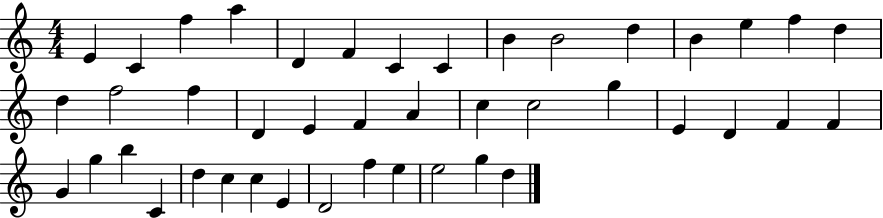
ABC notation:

X:1
T:
M:4/4
L:1/8
K:C
E2 C2 f2 a2 | D2 F2 C2 C2 | B2 B4 d2 | B2 e2 f2 d2 |
d2 f4 f2 | D2 E2 F2 A2 | c2 c4 g2 | E2 D2 F2 F2 |
G2 g2 b2 C2 | d2 c2 c2 E2 | D4 f2 e2 | e4 g2 d2 |]